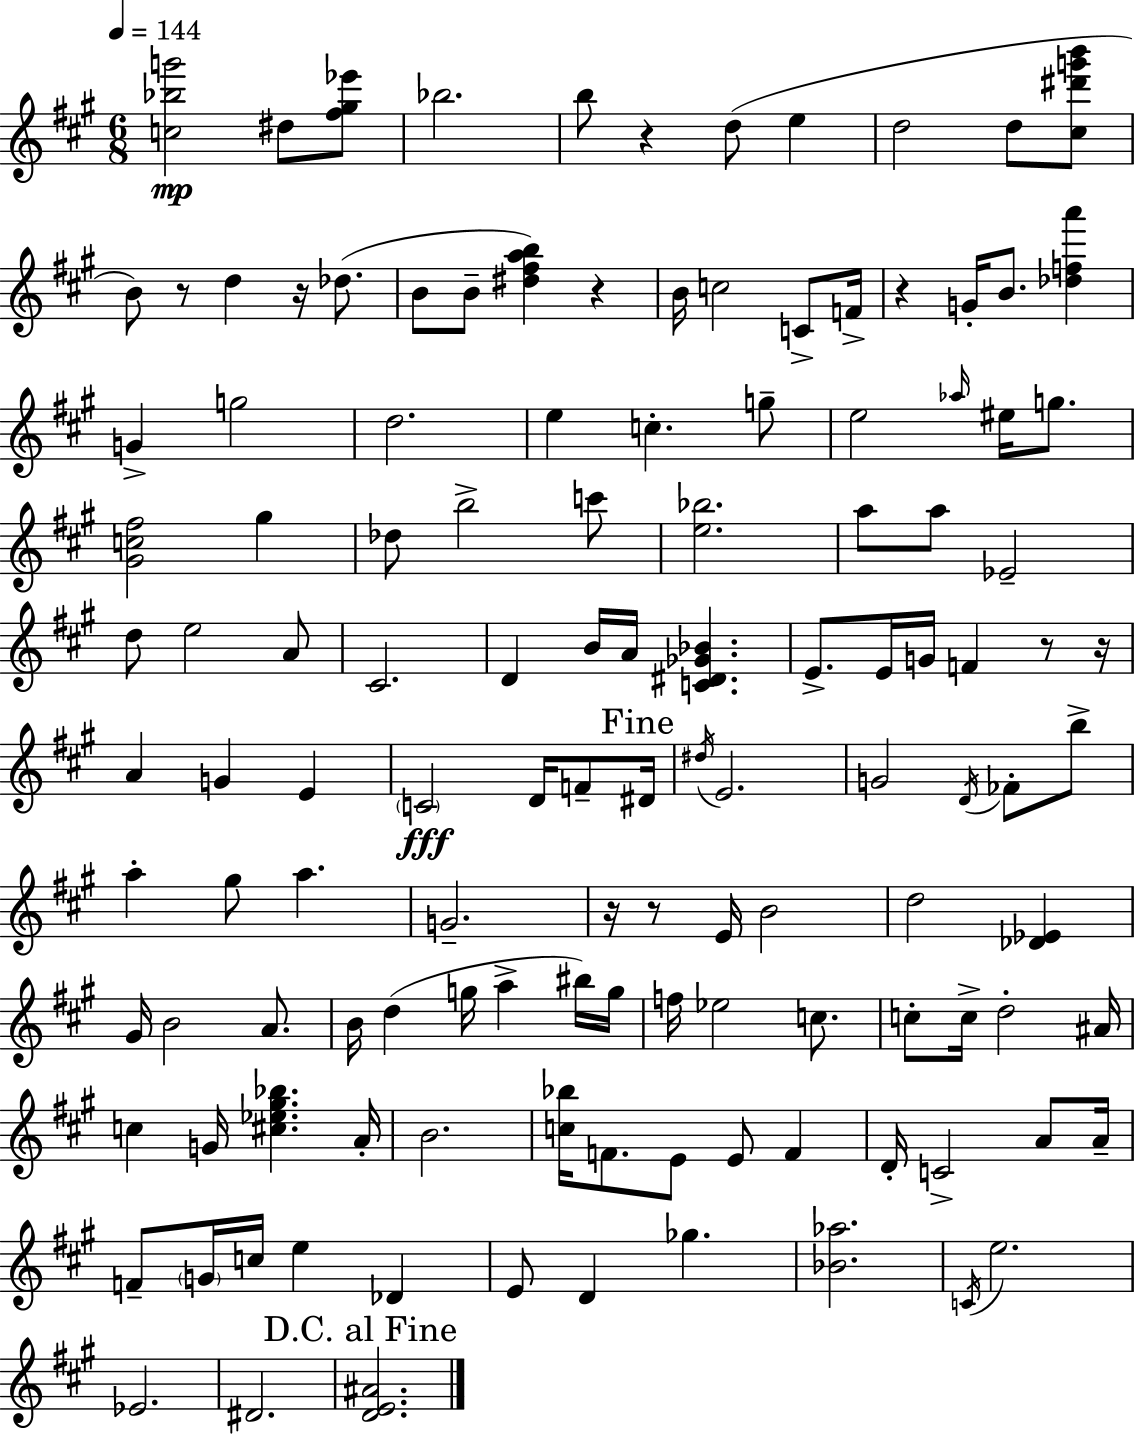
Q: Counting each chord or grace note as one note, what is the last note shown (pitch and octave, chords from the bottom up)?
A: [D4,E4,A#4]